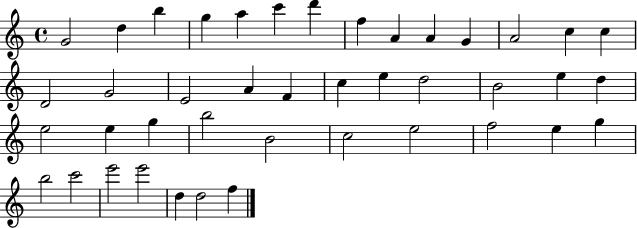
G4/h D5/q B5/q G5/q A5/q C6/q D6/q F5/q A4/q A4/q G4/q A4/h C5/q C5/q D4/h G4/h E4/h A4/q F4/q C5/q E5/q D5/h B4/h E5/q D5/q E5/h E5/q G5/q B5/h B4/h C5/h E5/h F5/h E5/q G5/q B5/h C6/h E6/h E6/h D5/q D5/h F5/q